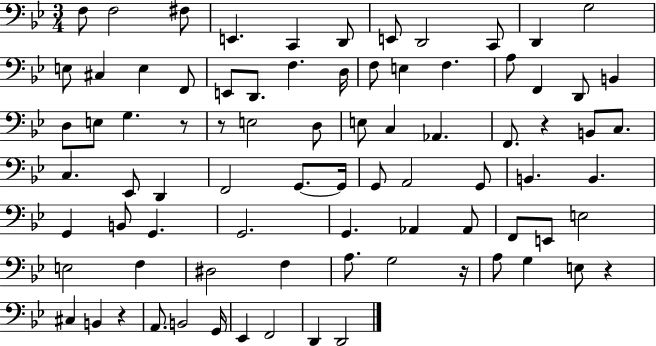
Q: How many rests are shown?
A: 6